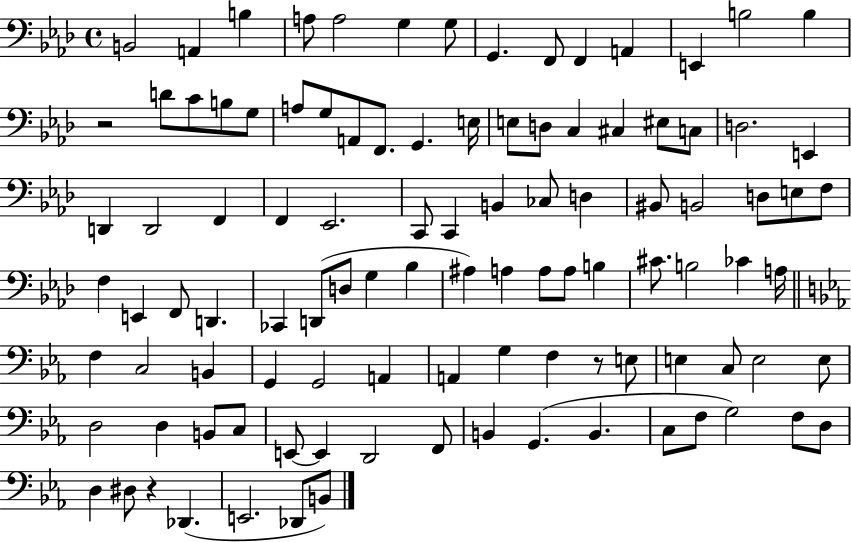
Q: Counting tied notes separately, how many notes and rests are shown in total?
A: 104